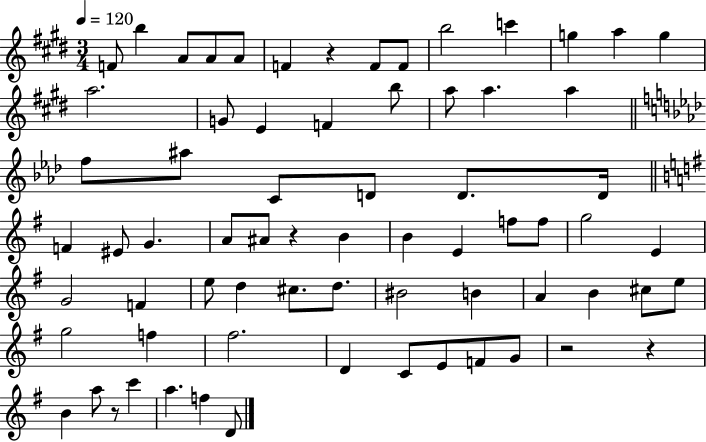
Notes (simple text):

F4/e B5/q A4/e A4/e A4/e F4/q R/q F4/e F4/e B5/h C6/q G5/q A5/q G5/q A5/h. G4/e E4/q F4/q B5/e A5/e A5/q. A5/q F5/e A#5/e C4/e D4/e D4/e. D4/s F4/q E#4/e G4/q. A4/e A#4/e R/q B4/q B4/q E4/q F5/e F5/e G5/h E4/q G4/h F4/q E5/e D5/q C#5/e. D5/e. B#4/h B4/q A4/q B4/q C#5/e E5/e G5/h F5/q F#5/h. D4/q C4/e E4/e F4/e G4/e R/h R/q B4/q A5/e R/e C6/q A5/q. F5/q D4/e